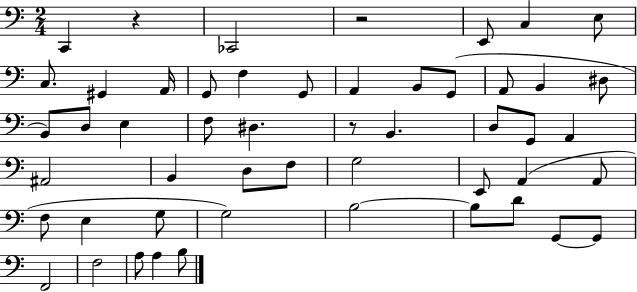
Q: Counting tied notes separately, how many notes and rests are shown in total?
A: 51